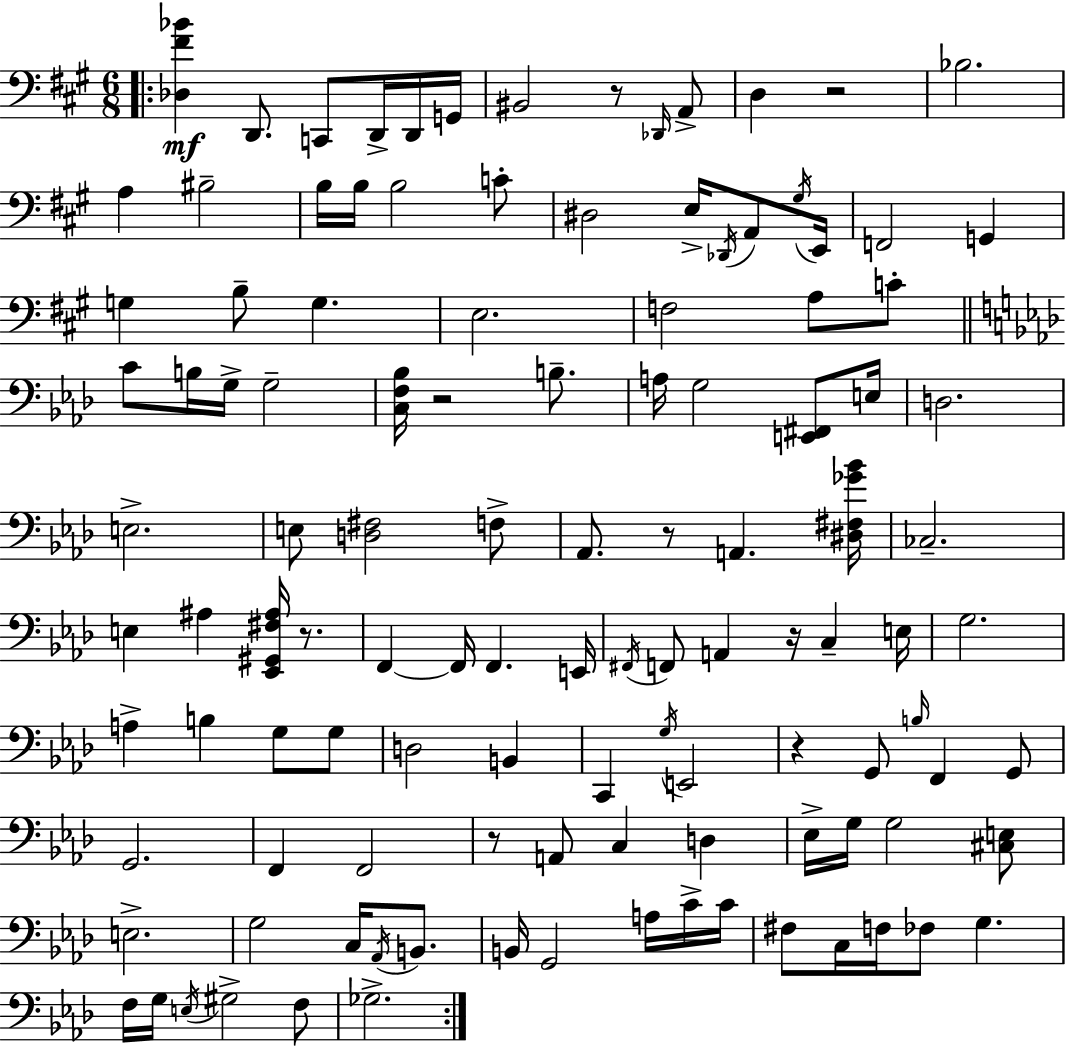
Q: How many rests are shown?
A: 8